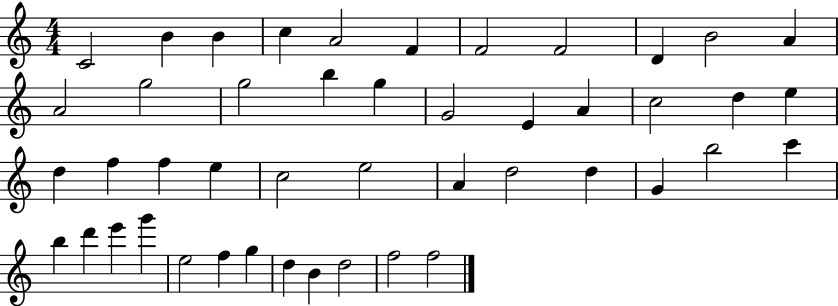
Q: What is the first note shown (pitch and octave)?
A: C4